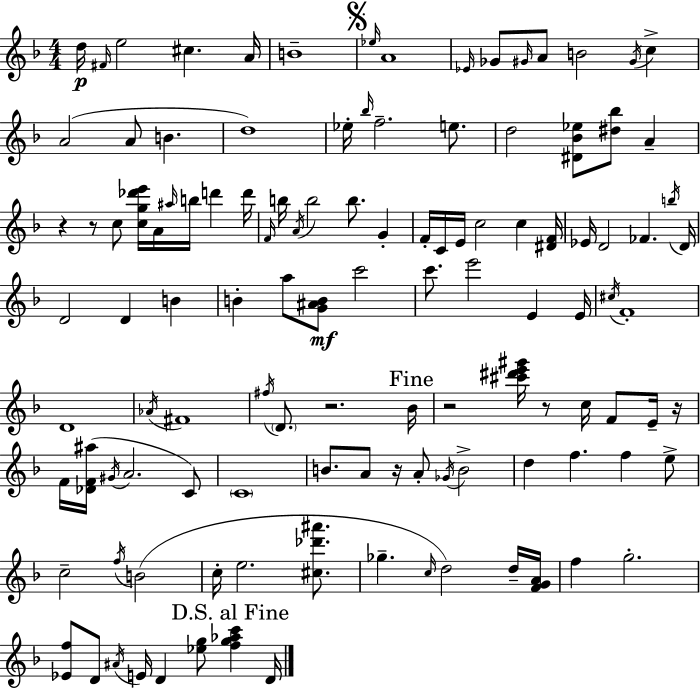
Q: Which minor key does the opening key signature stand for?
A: D minor